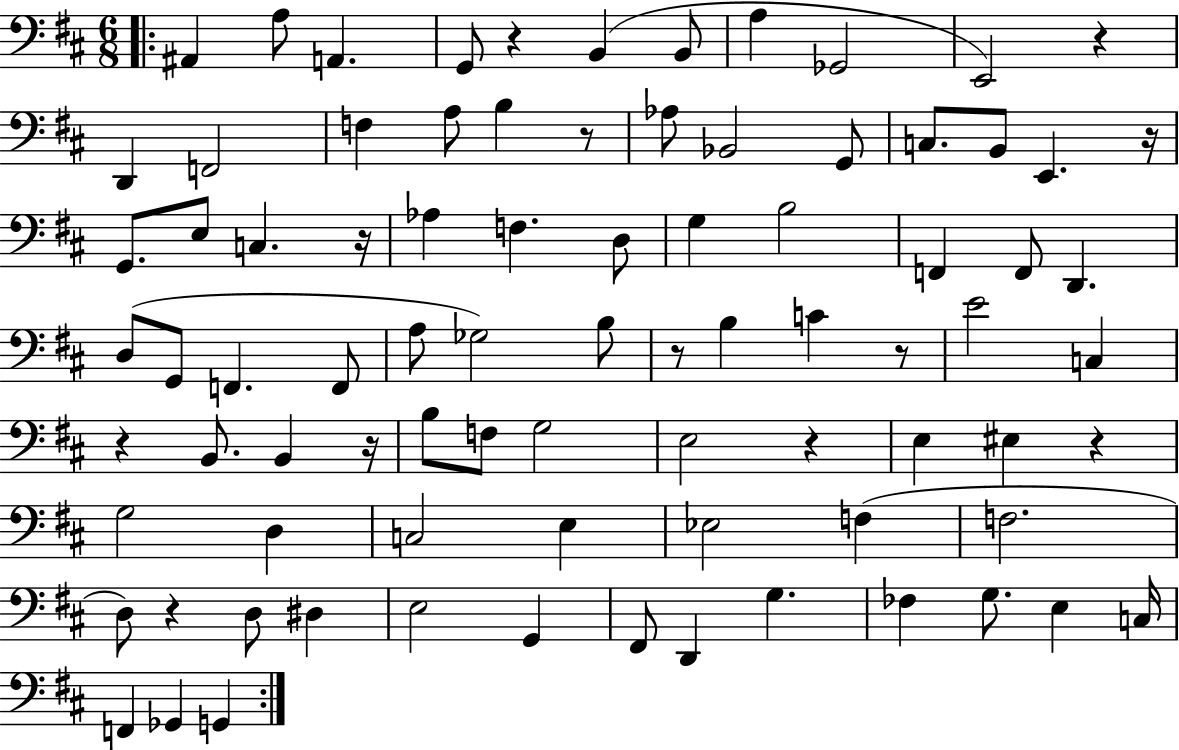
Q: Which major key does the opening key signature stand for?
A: D major